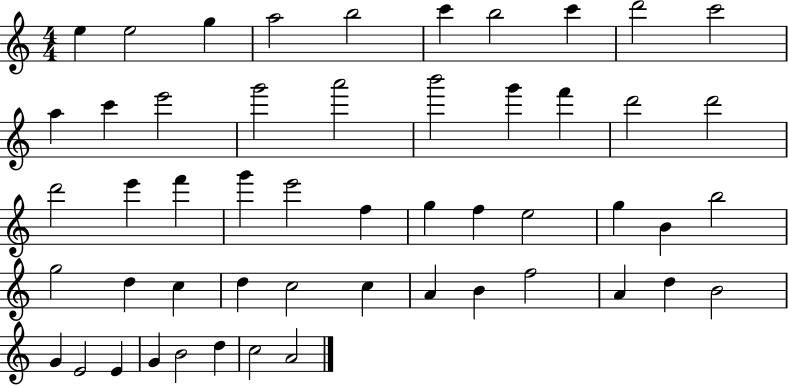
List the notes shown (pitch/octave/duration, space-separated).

E5/q E5/h G5/q A5/h B5/h C6/q B5/h C6/q D6/h C6/h A5/q C6/q E6/h G6/h A6/h B6/h G6/q F6/q D6/h D6/h D6/h E6/q F6/q G6/q E6/h F5/q G5/q F5/q E5/h G5/q B4/q B5/h G5/h D5/q C5/q D5/q C5/h C5/q A4/q B4/q F5/h A4/q D5/q B4/h G4/q E4/h E4/q G4/q B4/h D5/q C5/h A4/h